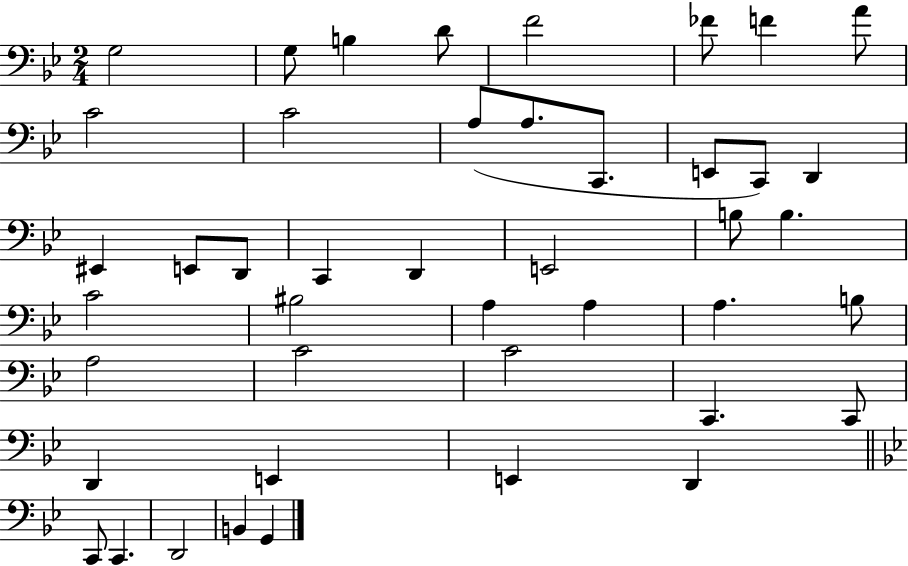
{
  \clef bass
  \numericTimeSignature
  \time 2/4
  \key bes \major
  g2 | g8 b4 d'8 | f'2 | fes'8 f'4 a'8 | \break c'2 | c'2 | a8( a8. c,8. | e,8 c,8) d,4 | \break eis,4 e,8 d,8 | c,4 d,4 | e,2 | b8 b4. | \break c'2 | bis2 | a4 a4 | a4. b8 | \break a2 | c'2 | c'2 | c,4. c,8 | \break d,4 e,4 | e,4 d,4 | \bar "||" \break \key bes \major c,8 c,4. | d,2 | b,4 g,4 | \bar "|."
}